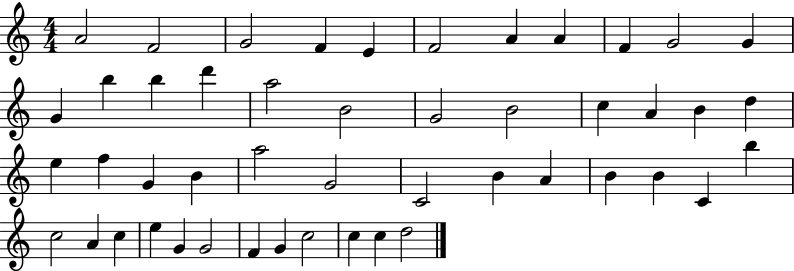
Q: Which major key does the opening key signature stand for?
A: C major